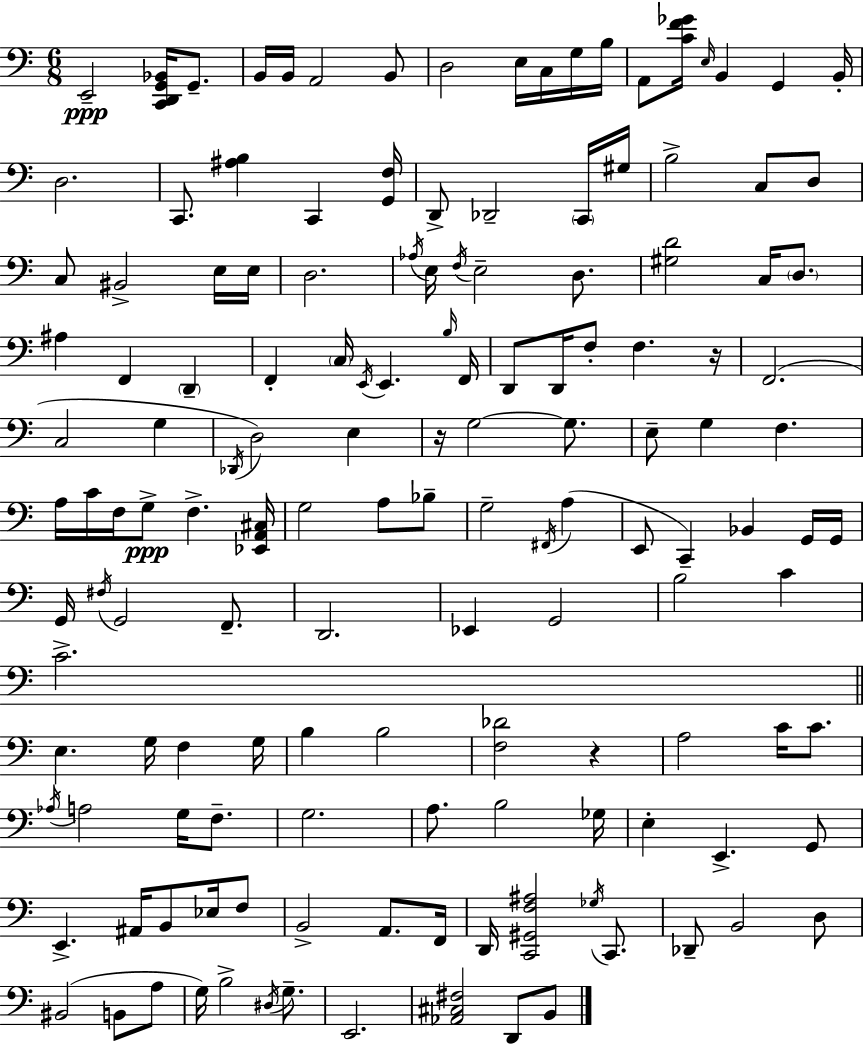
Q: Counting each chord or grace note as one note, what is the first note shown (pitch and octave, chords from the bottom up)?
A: E2